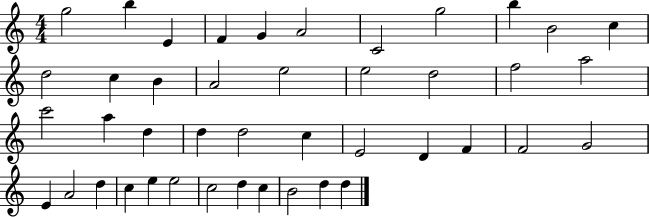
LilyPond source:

{
  \clef treble
  \numericTimeSignature
  \time 4/4
  \key c \major
  g''2 b''4 e'4 | f'4 g'4 a'2 | c'2 g''2 | b''4 b'2 c''4 | \break d''2 c''4 b'4 | a'2 e''2 | e''2 d''2 | f''2 a''2 | \break c'''2 a''4 d''4 | d''4 d''2 c''4 | e'2 d'4 f'4 | f'2 g'2 | \break e'4 a'2 d''4 | c''4 e''4 e''2 | c''2 d''4 c''4 | b'2 d''4 d''4 | \break \bar "|."
}